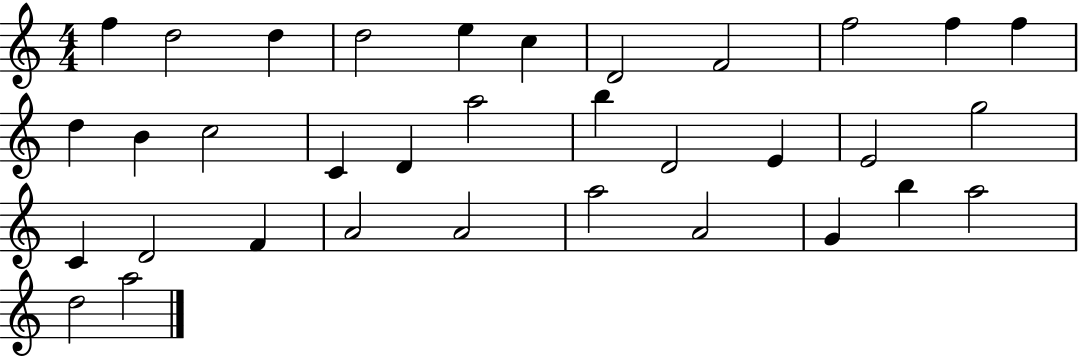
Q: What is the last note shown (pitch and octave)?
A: A5